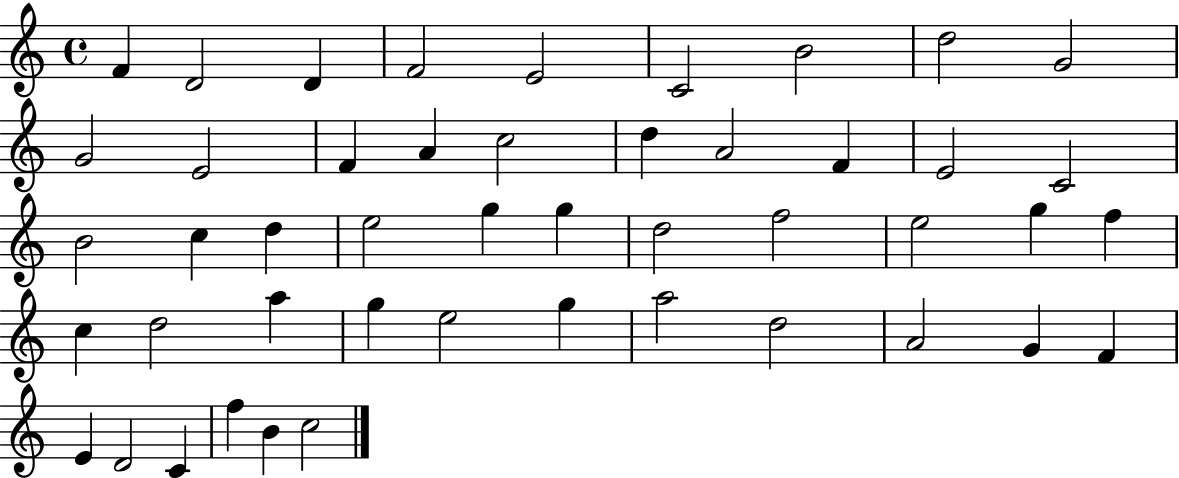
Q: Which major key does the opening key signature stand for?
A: C major